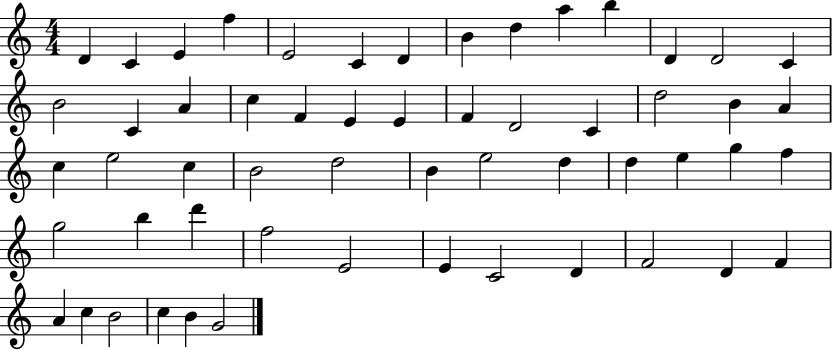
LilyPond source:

{
  \clef treble
  \numericTimeSignature
  \time 4/4
  \key c \major
  d'4 c'4 e'4 f''4 | e'2 c'4 d'4 | b'4 d''4 a''4 b''4 | d'4 d'2 c'4 | \break b'2 c'4 a'4 | c''4 f'4 e'4 e'4 | f'4 d'2 c'4 | d''2 b'4 a'4 | \break c''4 e''2 c''4 | b'2 d''2 | b'4 e''2 d''4 | d''4 e''4 g''4 f''4 | \break g''2 b''4 d'''4 | f''2 e'2 | e'4 c'2 d'4 | f'2 d'4 f'4 | \break a'4 c''4 b'2 | c''4 b'4 g'2 | \bar "|."
}